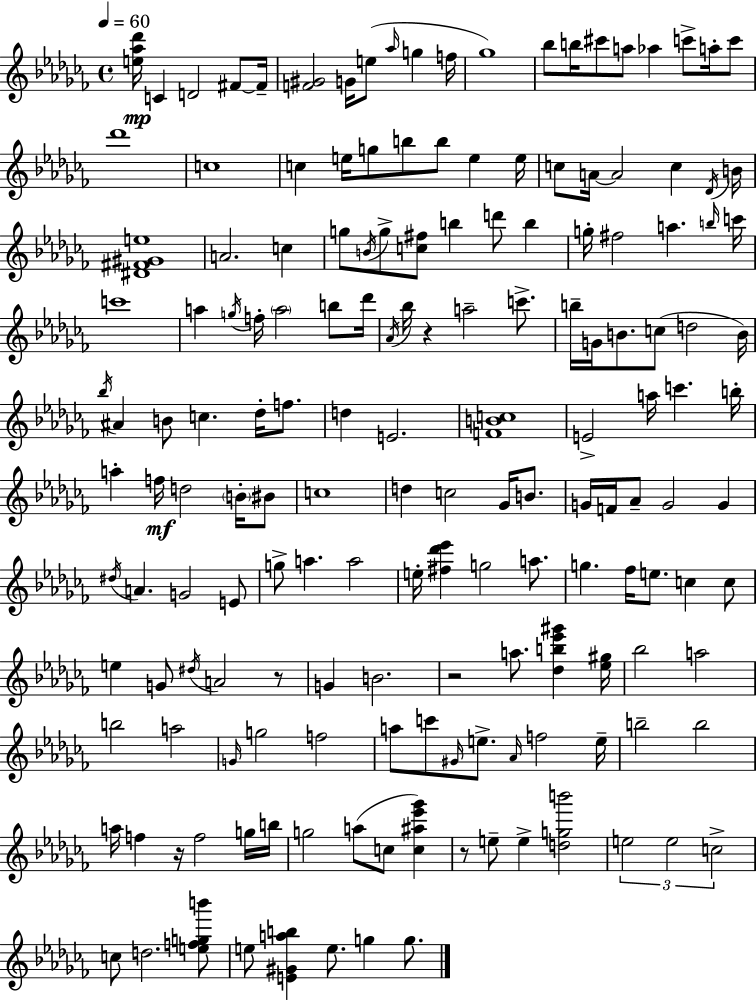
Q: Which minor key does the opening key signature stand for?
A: Ab minor